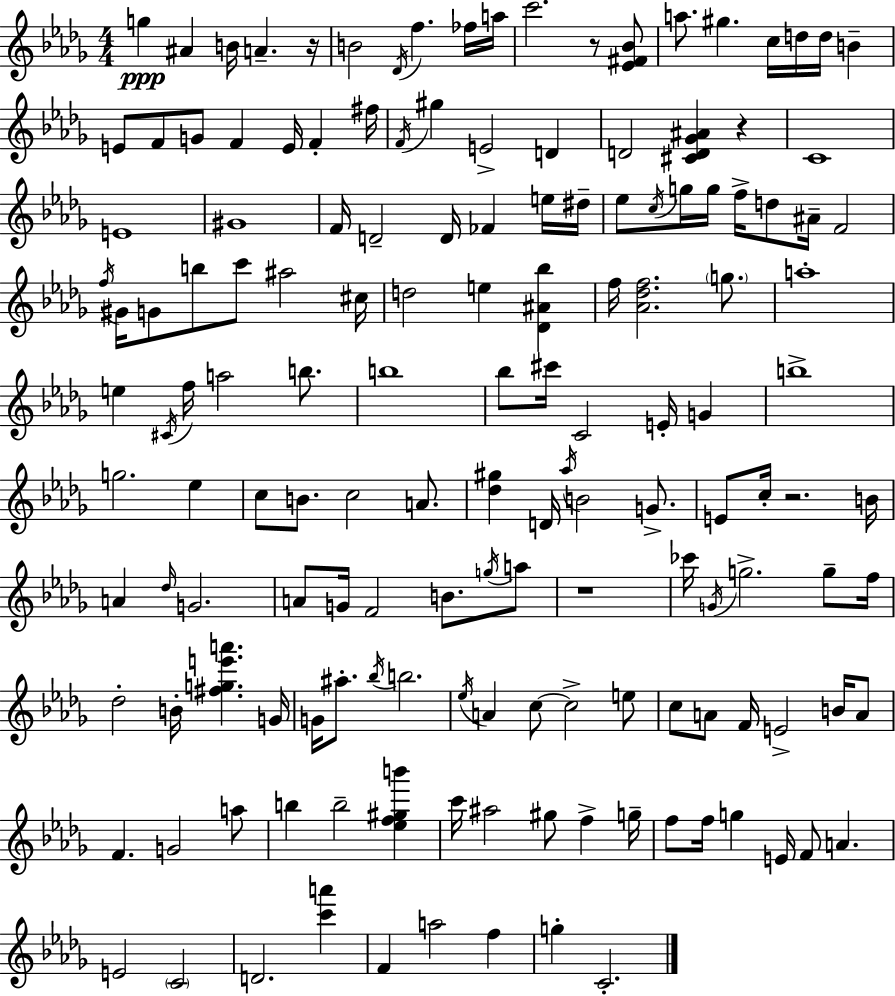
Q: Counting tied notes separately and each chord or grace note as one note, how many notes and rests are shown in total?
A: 151